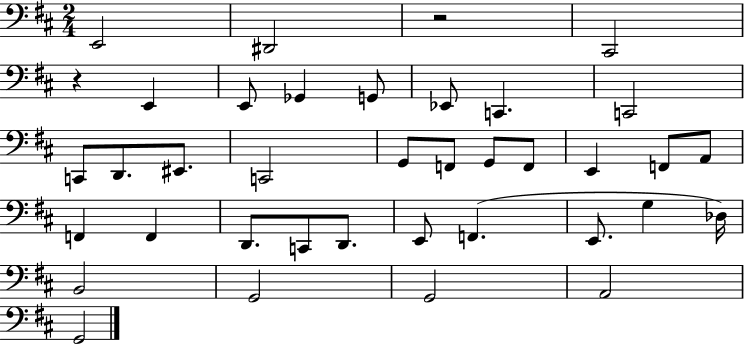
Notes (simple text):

E2/h D#2/h R/h C#2/h R/q E2/q E2/e Gb2/q G2/e Eb2/e C2/q. C2/h C2/e D2/e. E#2/e. C2/h G2/e F2/e G2/e F2/e E2/q F2/e A2/e F2/q F2/q D2/e. C2/e D2/e. E2/e F2/q. E2/e. G3/q Db3/s B2/h G2/h G2/h A2/h G2/h